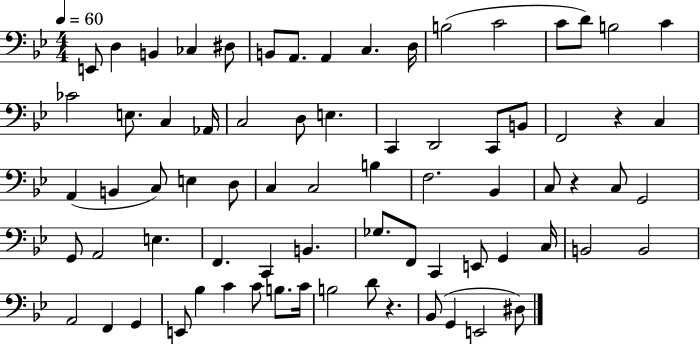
X:1
T:
M:4/4
L:1/8
Q:1/4=60
K:Bb clef=bass
=E,, D,2 =B,,2 _C,2 ^D, | =B,, A,,3/2 A,,2 C,3 D,/2 | (=B,4 C4 | C D) =B,4 C2 |
_C4 =E,3/2 =C,2 _A,,/2 | C,4 D, =E,3 | C,,2 D,,4 C,, =B,, | F,,4 z2 C,2 |
(A,,2 =B,,2 C,) =E,2 D, | C,2 C,4 =B,2 | F,6 B,,2 | C, z2 C, G,,4 |
G,, A,,4 =E,3 | F,,3 C,,2 =B,,3 | _G,3/2 F,, C,,2 =E,, =G,,2 C,/2 | =B,,4 =B,,4 |
A,,4 F,,2 G,,2 | =E,, B,2 C2 C =B,3/2 C/2 | =B,4 D z3 | (B,, G,,2 =E,,4 ^D,) |]